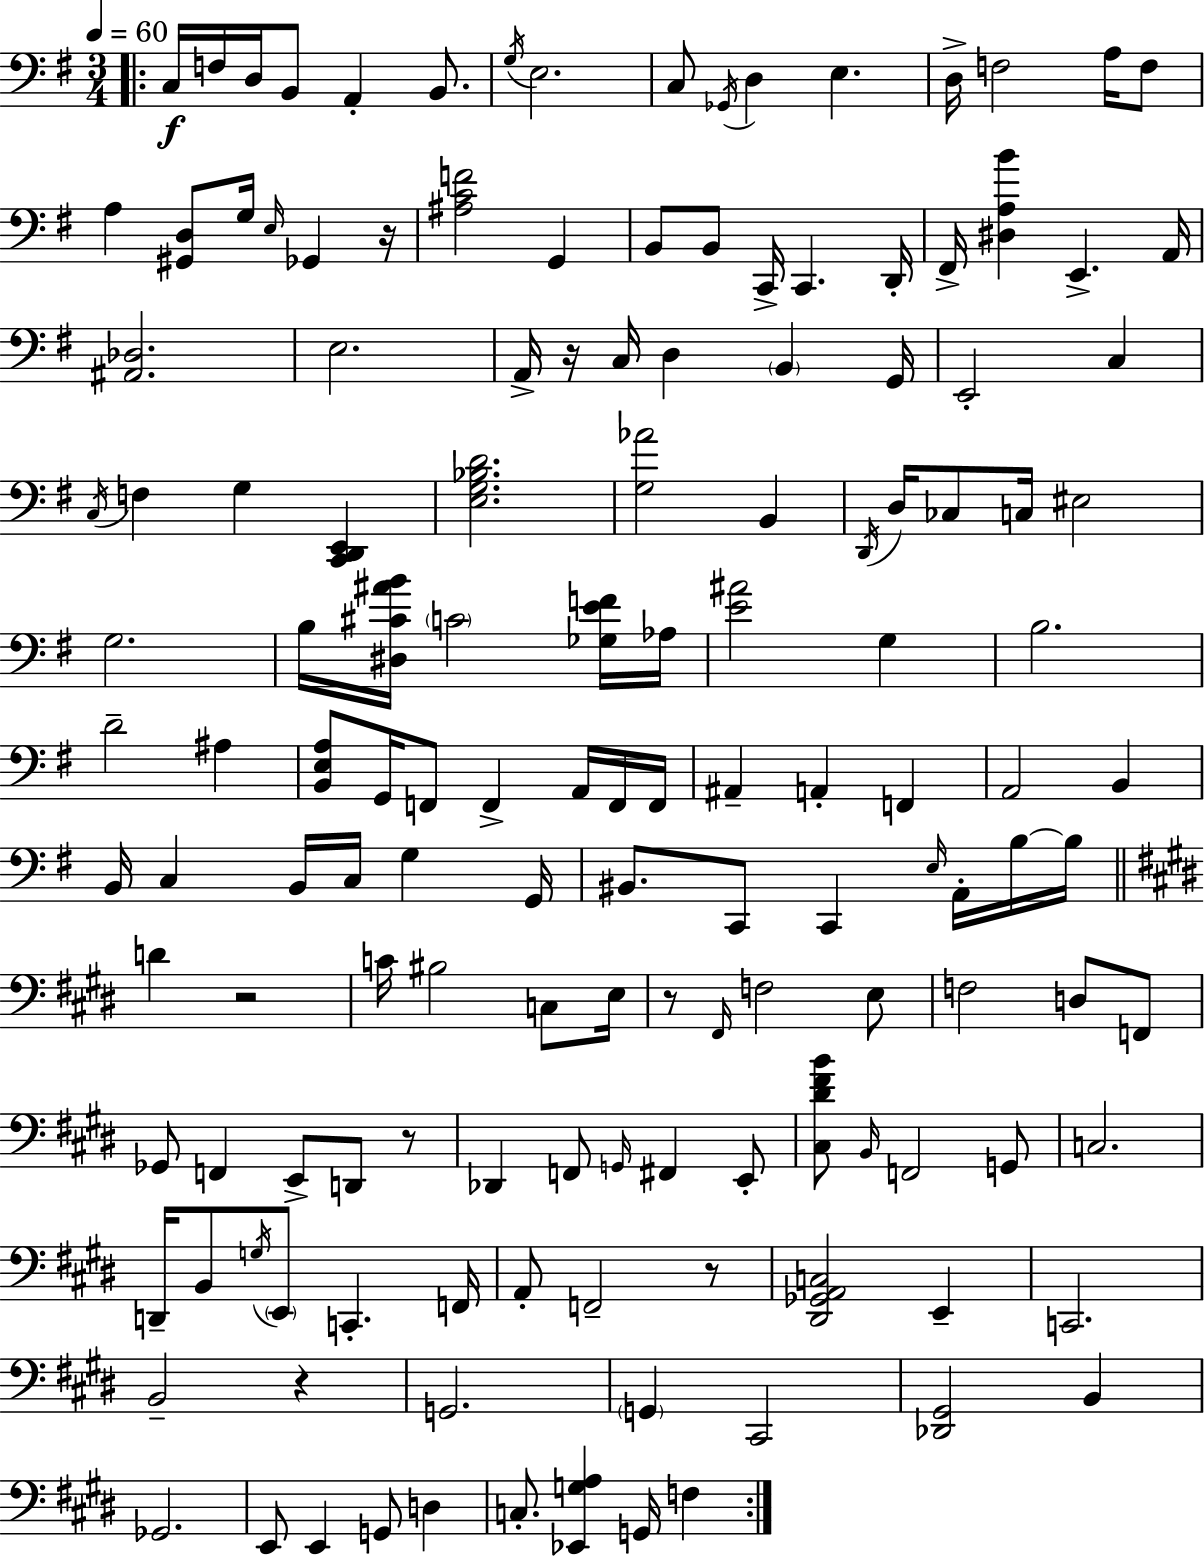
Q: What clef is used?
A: bass